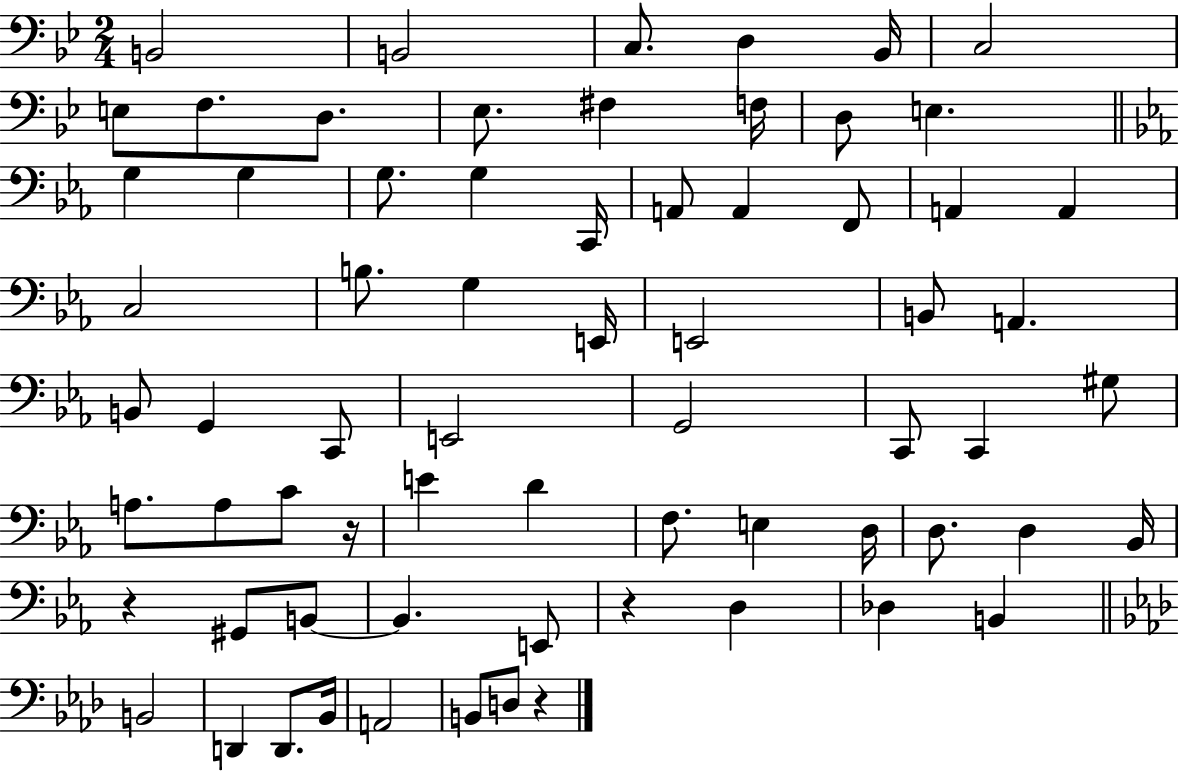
{
  \clef bass
  \numericTimeSignature
  \time 2/4
  \key bes \major
  b,2 | b,2 | c8. d4 bes,16 | c2 | \break e8 f8. d8. | ees8. fis4 f16 | d8 e4. | \bar "||" \break \key ees \major g4 g4 | g8. g4 c,16 | a,8 a,4 f,8 | a,4 a,4 | \break c2 | b8. g4 e,16 | e,2 | b,8 a,4. | \break b,8 g,4 c,8 | e,2 | g,2 | c,8 c,4 gis8 | \break a8. a8 c'8 r16 | e'4 d'4 | f8. e4 d16 | d8. d4 bes,16 | \break r4 gis,8 b,8~ | b,4. e,8 | r4 d4 | des4 b,4 | \break \bar "||" \break \key aes \major b,2 | d,4 d,8. bes,16 | a,2 | b,8 d8 r4 | \break \bar "|."
}